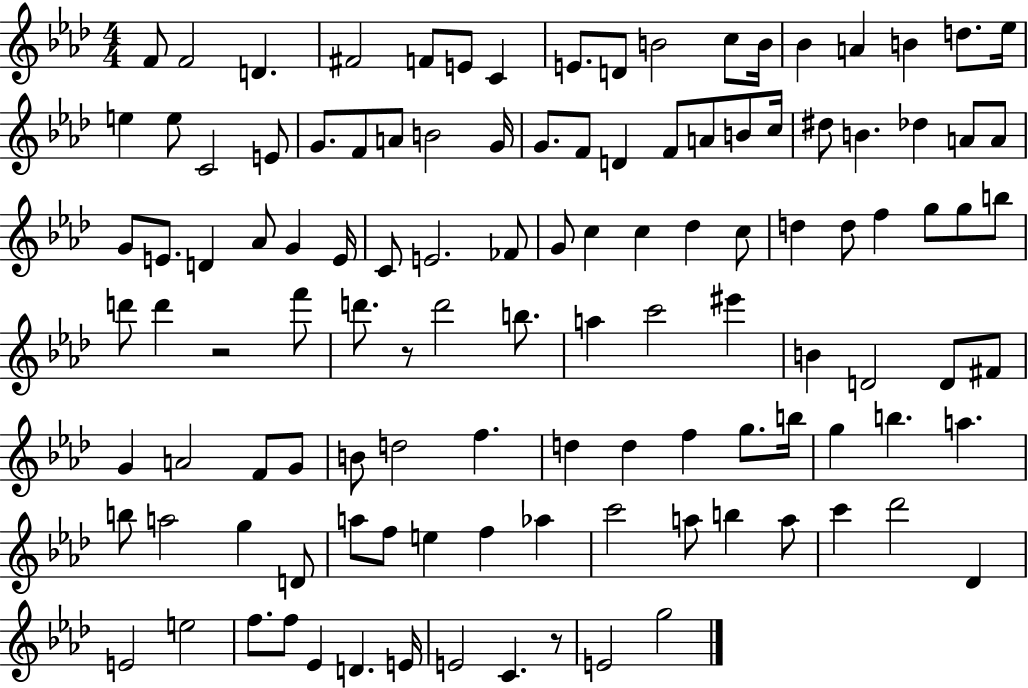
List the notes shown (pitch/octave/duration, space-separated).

F4/e F4/h D4/q. F#4/h F4/e E4/e C4/q E4/e. D4/e B4/h C5/e B4/s Bb4/q A4/q B4/q D5/e. Eb5/s E5/q E5/e C4/h E4/e G4/e. F4/e A4/e B4/h G4/s G4/e. F4/e D4/q F4/e A4/e B4/e C5/s D#5/e B4/q. Db5/q A4/e A4/e G4/e E4/e. D4/q Ab4/e G4/q E4/s C4/e E4/h. Fb4/e G4/e C5/q C5/q Db5/q C5/e D5/q D5/e F5/q G5/e G5/e B5/e D6/e D6/q R/h F6/e D6/e. R/e D6/h B5/e. A5/q C6/h E#6/q B4/q D4/h D4/e F#4/e G4/q A4/h F4/e G4/e B4/e D5/h F5/q. D5/q D5/q F5/q G5/e. B5/s G5/q B5/q. A5/q. B5/e A5/h G5/q D4/e A5/e F5/e E5/q F5/q Ab5/q C6/h A5/e B5/q A5/e C6/q Db6/h Db4/q E4/h E5/h F5/e. F5/e Eb4/q D4/q. E4/s E4/h C4/q. R/e E4/h G5/h